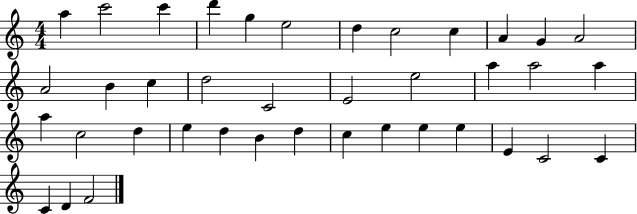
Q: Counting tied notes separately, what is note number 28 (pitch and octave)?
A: B4